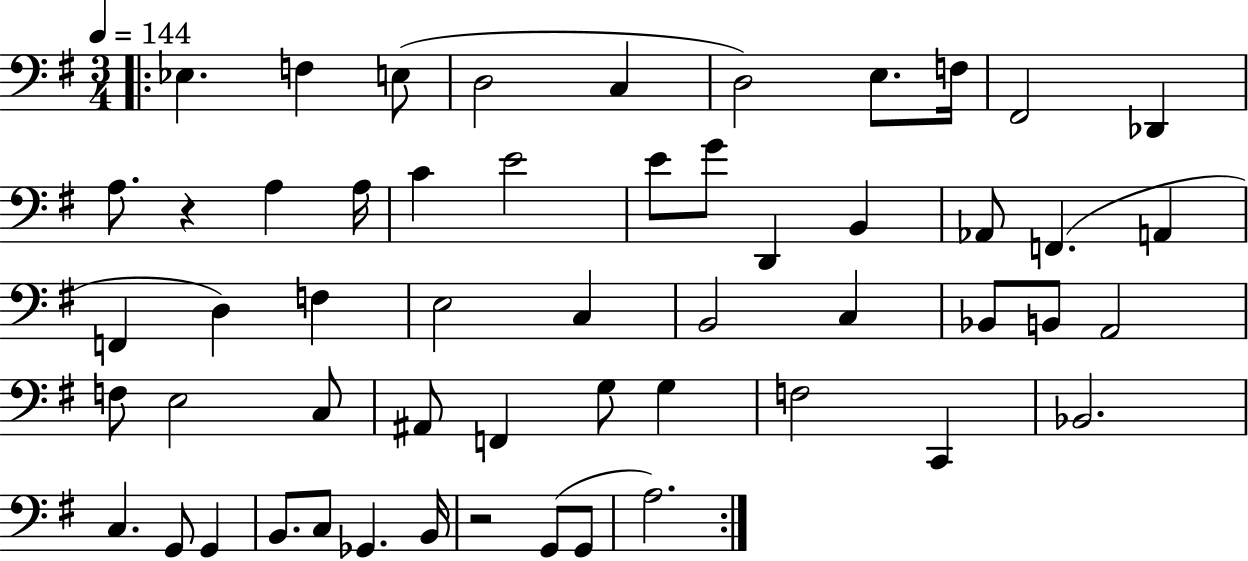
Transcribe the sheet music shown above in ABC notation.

X:1
T:
M:3/4
L:1/8
Q:1/4=144
K:G clef=bass
|: _E,3 =F,2 (=E, | D,4 C,2 | D,4) E,3/2 =F,/2 | F,,4 _D,,2 |
A,3/2 z2 A,2 A,/2 | C2 E4 | E G D,,2 B,,2 | _A,, (=F,,3 =A,,2 |
=F,,2 D,2) =F,2 | E,4 C,2 | B,,4 C,2 | _B,, =B,, A,,4 |
=F, E,4 C, | ^A,, =F,,2 G, G,2 | =F,4 C,,2 | _B,,6 |
C,3 G,, G,,2 | B,,3/2 C, _G,,3 B,,/2 | z4 (G,, G,, | A,6) :|